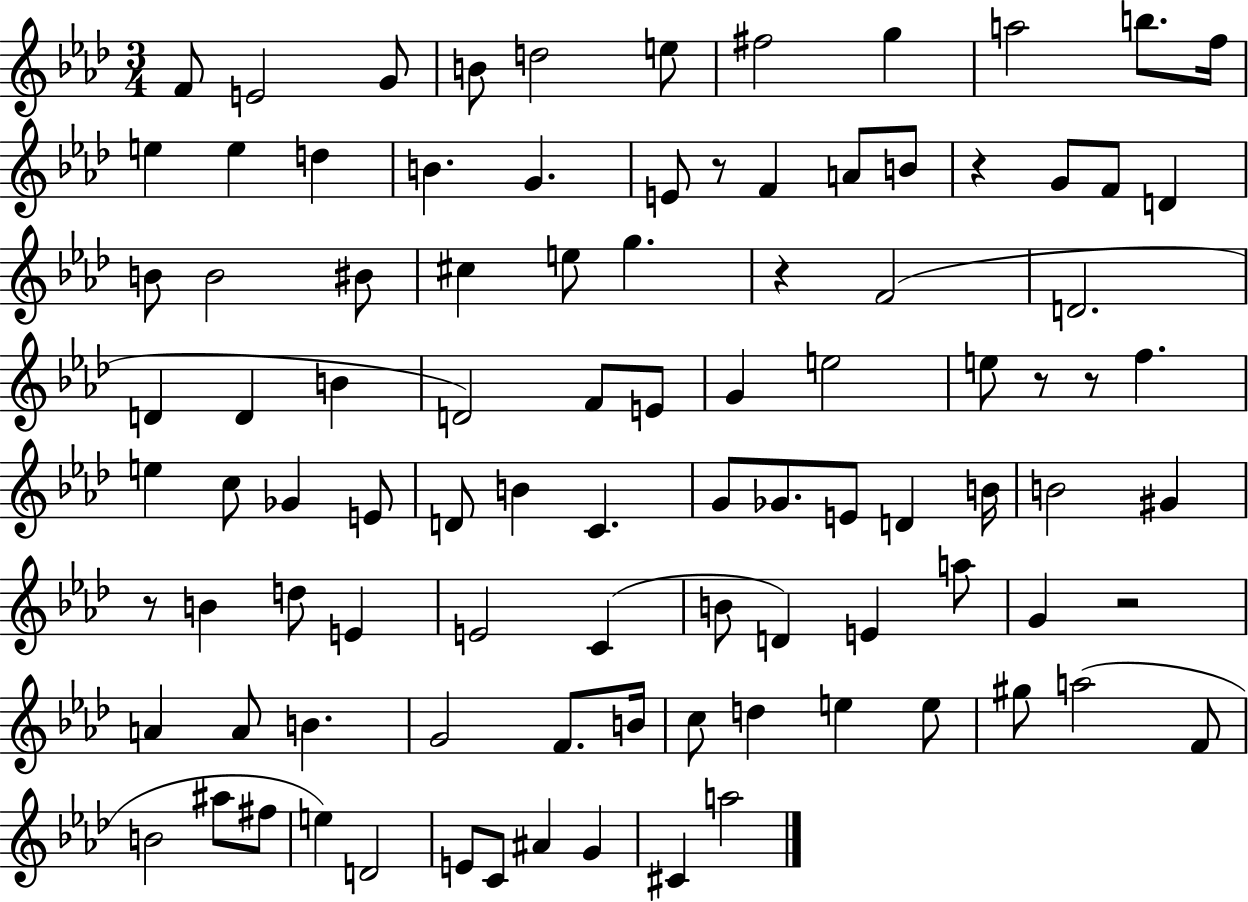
X:1
T:
M:3/4
L:1/8
K:Ab
F =E4 G | =B =d4 =e | ^f4 g2 | =a4 =b3/2 f/2 |
=e2 =e2 =d2 | =B3 G3 | =E z F2 =A =B | z2 G F =D2 |
=B =B4 ^B | ^c2 =e g3 | z2 (F4 | =D6 |
=D2 =D2 =B2 | =D4) F =E | G2 =e4 | =e z z f3 |
=e2 c _G2 =E | =D =B2 C3 | G _G3/2 =E =D2 =B/2 | =B4 ^G2 |
z =B2 =d =E2 | =E4 (C2 | =B =D2) =E2 =a | G2 z4 |
=A2 =A =B3 | G4 F3/2 =B/2 | c =d2 =e2 =e | ^g (=a4 F |
=B4 ^a ^f | =e2) =D4 | =E C ^A2 G2 | ^C2 =a4 |]